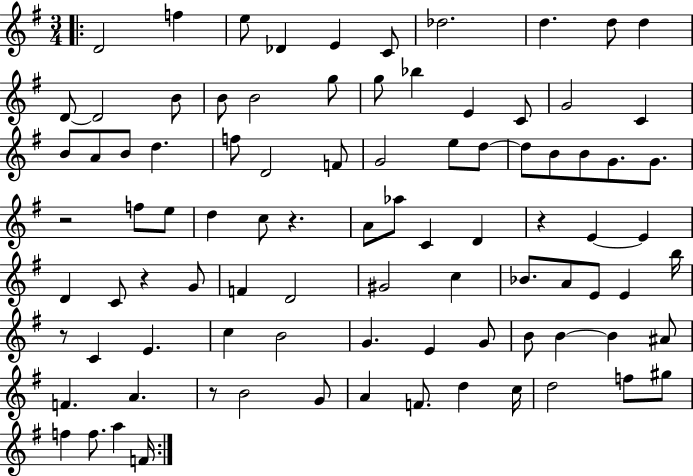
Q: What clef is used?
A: treble